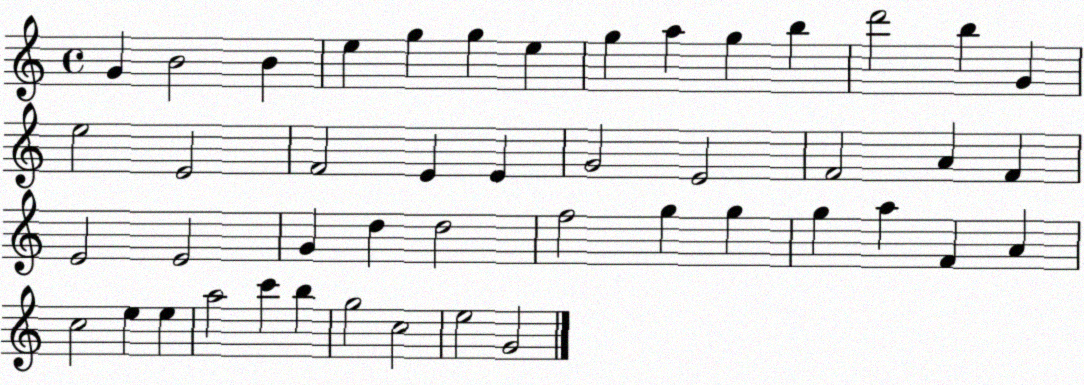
X:1
T:
M:C
L:1/8
K:C
G2 B4 B2 | e2 g2 g2 e2 | g2 a2 g2 b2 | d'4 b2 G2 |
e4 E4 | F4 E2 E2 | G4 E4 | F4 A2 F2 |
E4 E4 | G2 d2 d4 | f4 g2 g2 | g2 a2 F2 A2 |
c4 e2 e2 | a4 c'2 b2 | g4 c4 | e4 G4 |]